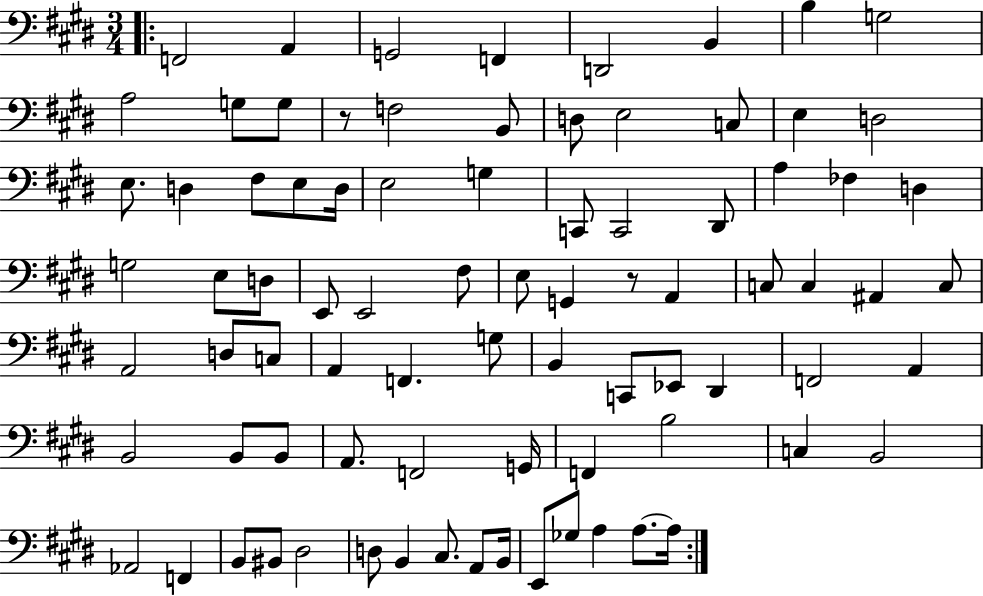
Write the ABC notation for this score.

X:1
T:
M:3/4
L:1/8
K:E clef=bass
|: =F,,4 A,,2 | =G,,4 =F,,2 | =D,,4 B,,2 | B,2 =G,4 |
A,4 =G, =G, | z =F,4 B,, | =D, E,4 =C, | E,2 =D,4 |
E,3/2 =D,2 F, E, =D,/2 | E,4 =G,2 | =C,, =C,,4 D,, | A,2 _F,2 =D,2 |
=G,4 E, =D, | E,, E,,4 F, | E, =G,,2 z A,,2 | =C, =C,2 ^A,,2 =C, |
A,,4 =D, =C, | A,,2 =F,,3 =G, | B,,2 =C,, _E,, D,,2 | =F,,4 A,,2 |
B,,4 B,, B,, | A,,3/2 =F,,4 =G,,/2 | =F,,2 B,4 | =C,2 B,,4 |
_A,,4 =F,,2 | B,, ^B,, D,4 | =D, B,,2 C,3/2 A,, B,,/2 | E,, _G, A,2 A,3/2- A,/2 :|